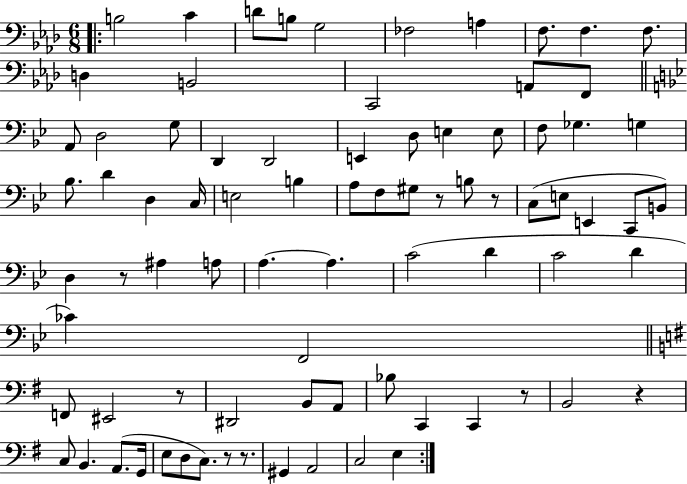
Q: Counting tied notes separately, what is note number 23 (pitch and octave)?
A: E3